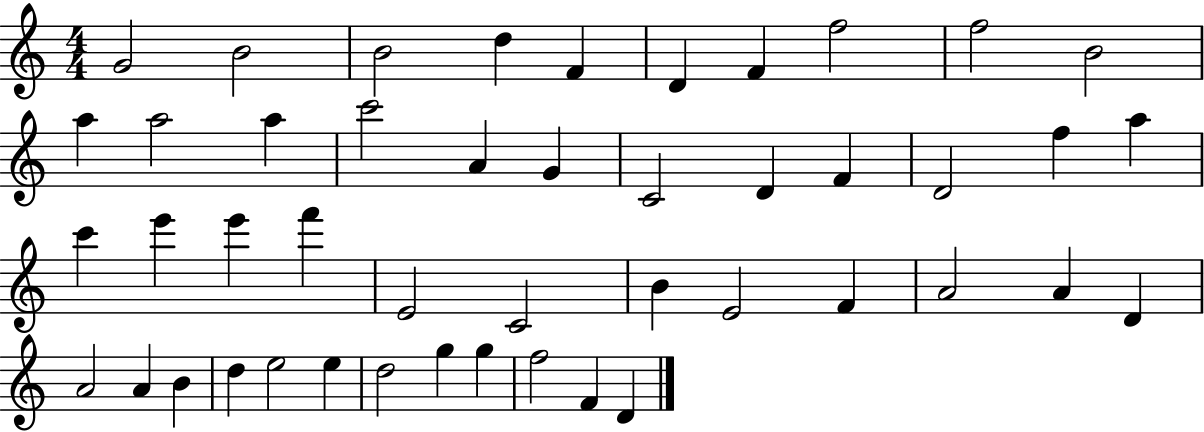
X:1
T:
M:4/4
L:1/8
K:C
G4 B4 | B4 d2 F2 | D2 F2 f4 | f4 B4 |
a2 a4 a2 | c'4 A2 G2 | C4 D2 F2 | D4 f2 a2 |
c'2 e'2 e'2 f'2 | E4 C4 | B2 E4 F2 | A4 A2 D2 |
A4 A2 B2 | d2 e4 e2 | d4 g2 g2 | f4 F2 D2 |]